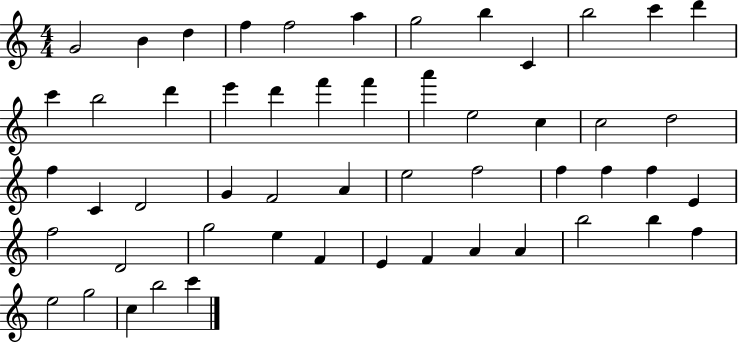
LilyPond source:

{
  \clef treble
  \numericTimeSignature
  \time 4/4
  \key c \major
  g'2 b'4 d''4 | f''4 f''2 a''4 | g''2 b''4 c'4 | b''2 c'''4 d'''4 | \break c'''4 b''2 d'''4 | e'''4 d'''4 f'''4 f'''4 | a'''4 e''2 c''4 | c''2 d''2 | \break f''4 c'4 d'2 | g'4 f'2 a'4 | e''2 f''2 | f''4 f''4 f''4 e'4 | \break f''2 d'2 | g''2 e''4 f'4 | e'4 f'4 a'4 a'4 | b''2 b''4 f''4 | \break e''2 g''2 | c''4 b''2 c'''4 | \bar "|."
}